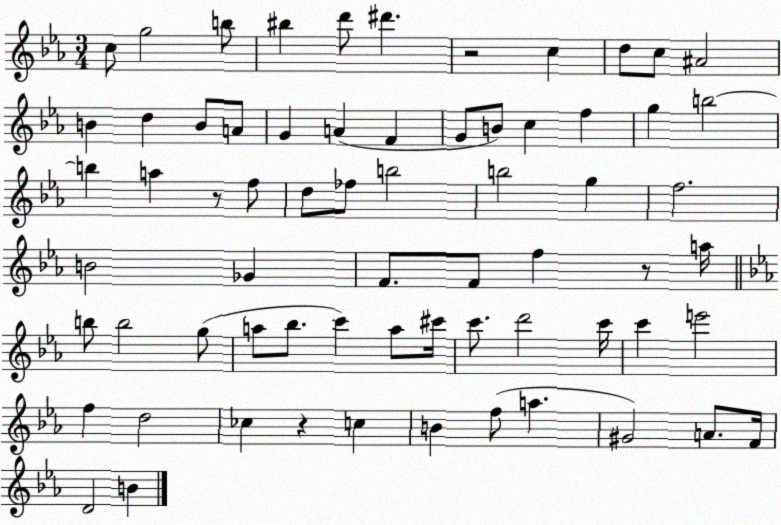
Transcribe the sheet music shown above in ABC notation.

X:1
T:
M:3/4
L:1/8
K:Eb
c g4 =b | ^b2 d' ^d'3 | z4 c2 | d c ^A4 |
=B2 d2 =B =A | G2 (=A2 F2 | G =B) c2 f2 | g2 =b4- |
=b2 =a2 z f | d _f =b4 | =b4 g2 | f6 |
=B4 _G2 | F3/2 F f2 z =a/2 ||
K:Cm
=b =b4 (g | =a b3/2 c'2) =a ^c'/2 | c'3/2 d'4 c'/2 | c'2 =e'4 |
f2 d4 | _c2 z2 =c2 | =B2 (f =a3 | ^G4) =A3/2 F/2 |
D4 =B2 |]